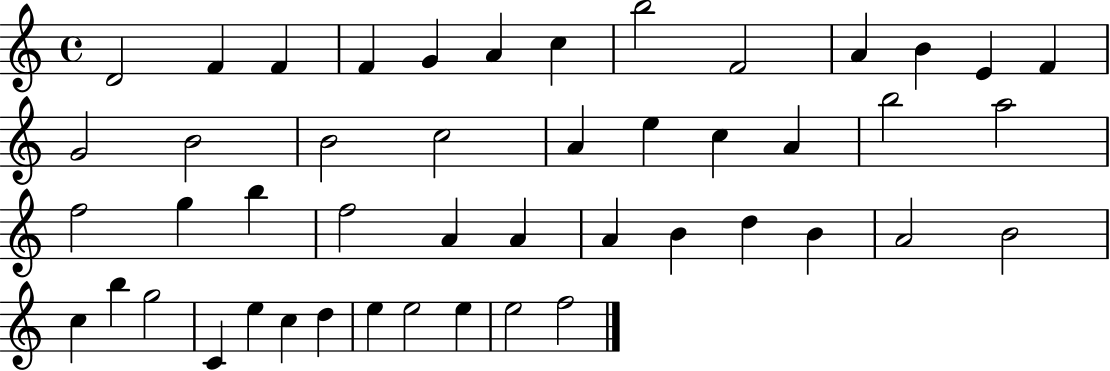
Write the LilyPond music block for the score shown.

{
  \clef treble
  \time 4/4
  \defaultTimeSignature
  \key c \major
  d'2 f'4 f'4 | f'4 g'4 a'4 c''4 | b''2 f'2 | a'4 b'4 e'4 f'4 | \break g'2 b'2 | b'2 c''2 | a'4 e''4 c''4 a'4 | b''2 a''2 | \break f''2 g''4 b''4 | f''2 a'4 a'4 | a'4 b'4 d''4 b'4 | a'2 b'2 | \break c''4 b''4 g''2 | c'4 e''4 c''4 d''4 | e''4 e''2 e''4 | e''2 f''2 | \break \bar "|."
}